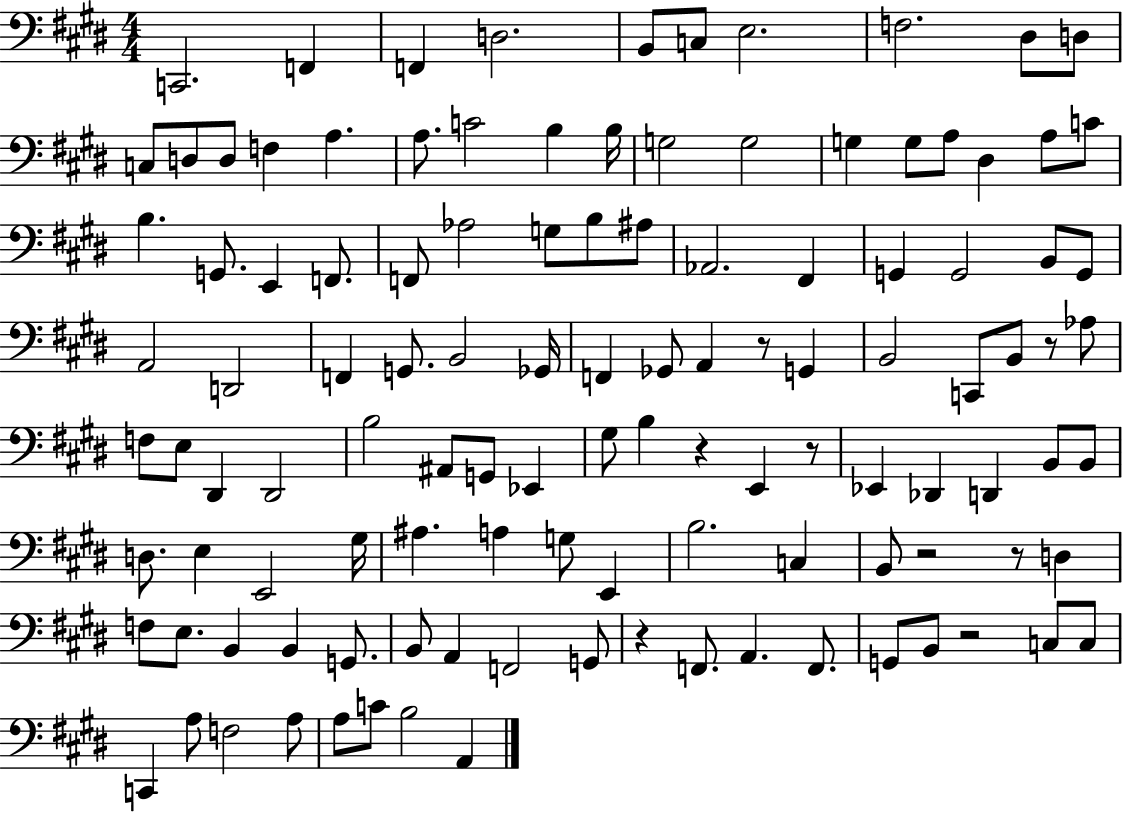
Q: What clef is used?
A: bass